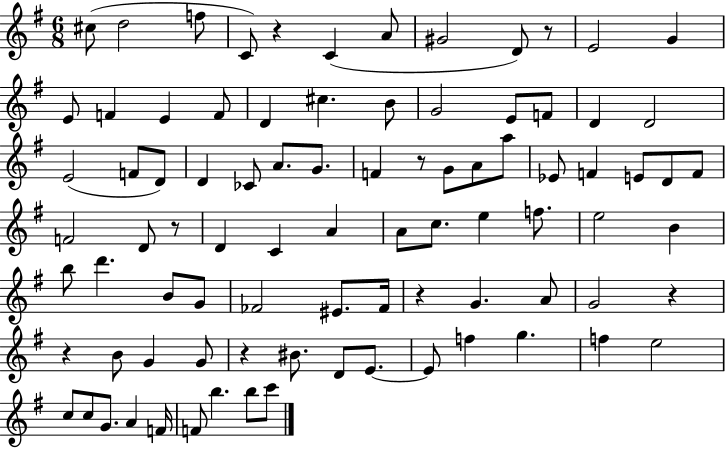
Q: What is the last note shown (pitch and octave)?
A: C6